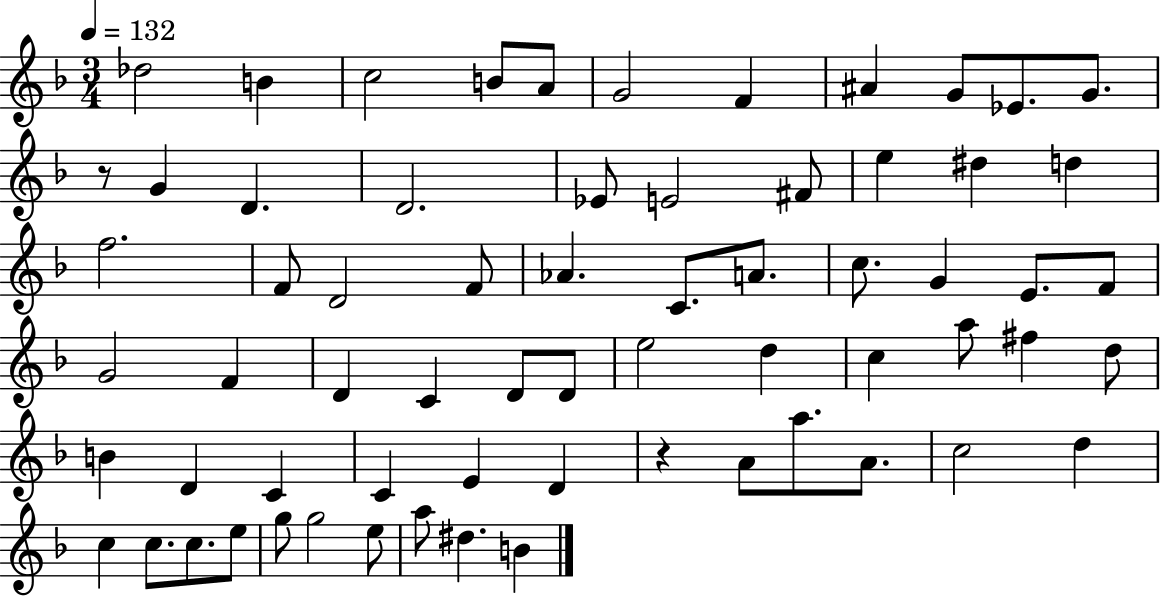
{
  \clef treble
  \numericTimeSignature
  \time 3/4
  \key f \major
  \tempo 4 = 132
  des''2 b'4 | c''2 b'8 a'8 | g'2 f'4 | ais'4 g'8 ees'8. g'8. | \break r8 g'4 d'4. | d'2. | ees'8 e'2 fis'8 | e''4 dis''4 d''4 | \break f''2. | f'8 d'2 f'8 | aes'4. c'8. a'8. | c''8. g'4 e'8. f'8 | \break g'2 f'4 | d'4 c'4 d'8 d'8 | e''2 d''4 | c''4 a''8 fis''4 d''8 | \break b'4 d'4 c'4 | c'4 e'4 d'4 | r4 a'8 a''8. a'8. | c''2 d''4 | \break c''4 c''8. c''8. e''8 | g''8 g''2 e''8 | a''8 dis''4. b'4 | \bar "|."
}